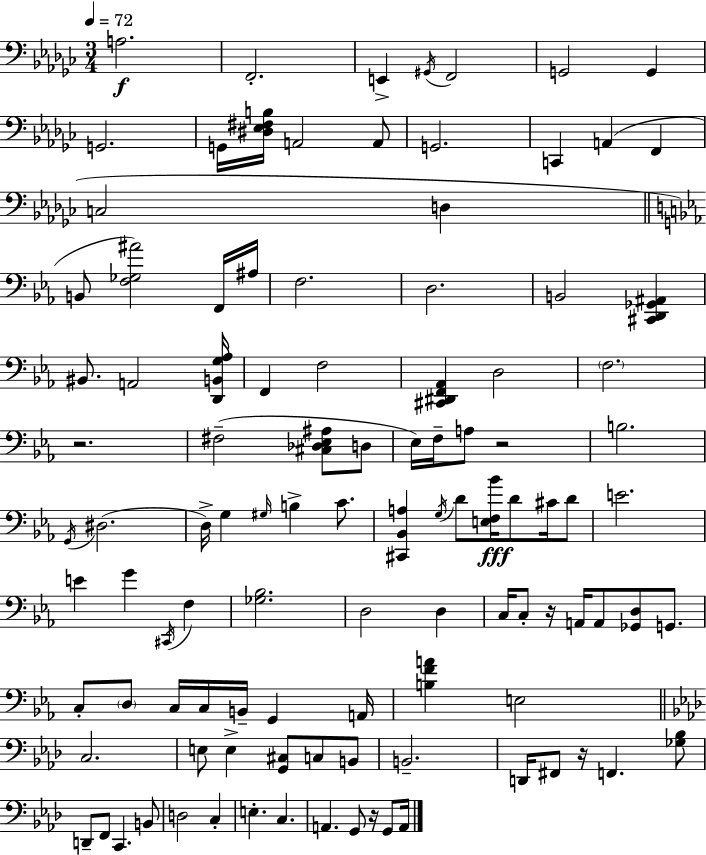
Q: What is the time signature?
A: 3/4